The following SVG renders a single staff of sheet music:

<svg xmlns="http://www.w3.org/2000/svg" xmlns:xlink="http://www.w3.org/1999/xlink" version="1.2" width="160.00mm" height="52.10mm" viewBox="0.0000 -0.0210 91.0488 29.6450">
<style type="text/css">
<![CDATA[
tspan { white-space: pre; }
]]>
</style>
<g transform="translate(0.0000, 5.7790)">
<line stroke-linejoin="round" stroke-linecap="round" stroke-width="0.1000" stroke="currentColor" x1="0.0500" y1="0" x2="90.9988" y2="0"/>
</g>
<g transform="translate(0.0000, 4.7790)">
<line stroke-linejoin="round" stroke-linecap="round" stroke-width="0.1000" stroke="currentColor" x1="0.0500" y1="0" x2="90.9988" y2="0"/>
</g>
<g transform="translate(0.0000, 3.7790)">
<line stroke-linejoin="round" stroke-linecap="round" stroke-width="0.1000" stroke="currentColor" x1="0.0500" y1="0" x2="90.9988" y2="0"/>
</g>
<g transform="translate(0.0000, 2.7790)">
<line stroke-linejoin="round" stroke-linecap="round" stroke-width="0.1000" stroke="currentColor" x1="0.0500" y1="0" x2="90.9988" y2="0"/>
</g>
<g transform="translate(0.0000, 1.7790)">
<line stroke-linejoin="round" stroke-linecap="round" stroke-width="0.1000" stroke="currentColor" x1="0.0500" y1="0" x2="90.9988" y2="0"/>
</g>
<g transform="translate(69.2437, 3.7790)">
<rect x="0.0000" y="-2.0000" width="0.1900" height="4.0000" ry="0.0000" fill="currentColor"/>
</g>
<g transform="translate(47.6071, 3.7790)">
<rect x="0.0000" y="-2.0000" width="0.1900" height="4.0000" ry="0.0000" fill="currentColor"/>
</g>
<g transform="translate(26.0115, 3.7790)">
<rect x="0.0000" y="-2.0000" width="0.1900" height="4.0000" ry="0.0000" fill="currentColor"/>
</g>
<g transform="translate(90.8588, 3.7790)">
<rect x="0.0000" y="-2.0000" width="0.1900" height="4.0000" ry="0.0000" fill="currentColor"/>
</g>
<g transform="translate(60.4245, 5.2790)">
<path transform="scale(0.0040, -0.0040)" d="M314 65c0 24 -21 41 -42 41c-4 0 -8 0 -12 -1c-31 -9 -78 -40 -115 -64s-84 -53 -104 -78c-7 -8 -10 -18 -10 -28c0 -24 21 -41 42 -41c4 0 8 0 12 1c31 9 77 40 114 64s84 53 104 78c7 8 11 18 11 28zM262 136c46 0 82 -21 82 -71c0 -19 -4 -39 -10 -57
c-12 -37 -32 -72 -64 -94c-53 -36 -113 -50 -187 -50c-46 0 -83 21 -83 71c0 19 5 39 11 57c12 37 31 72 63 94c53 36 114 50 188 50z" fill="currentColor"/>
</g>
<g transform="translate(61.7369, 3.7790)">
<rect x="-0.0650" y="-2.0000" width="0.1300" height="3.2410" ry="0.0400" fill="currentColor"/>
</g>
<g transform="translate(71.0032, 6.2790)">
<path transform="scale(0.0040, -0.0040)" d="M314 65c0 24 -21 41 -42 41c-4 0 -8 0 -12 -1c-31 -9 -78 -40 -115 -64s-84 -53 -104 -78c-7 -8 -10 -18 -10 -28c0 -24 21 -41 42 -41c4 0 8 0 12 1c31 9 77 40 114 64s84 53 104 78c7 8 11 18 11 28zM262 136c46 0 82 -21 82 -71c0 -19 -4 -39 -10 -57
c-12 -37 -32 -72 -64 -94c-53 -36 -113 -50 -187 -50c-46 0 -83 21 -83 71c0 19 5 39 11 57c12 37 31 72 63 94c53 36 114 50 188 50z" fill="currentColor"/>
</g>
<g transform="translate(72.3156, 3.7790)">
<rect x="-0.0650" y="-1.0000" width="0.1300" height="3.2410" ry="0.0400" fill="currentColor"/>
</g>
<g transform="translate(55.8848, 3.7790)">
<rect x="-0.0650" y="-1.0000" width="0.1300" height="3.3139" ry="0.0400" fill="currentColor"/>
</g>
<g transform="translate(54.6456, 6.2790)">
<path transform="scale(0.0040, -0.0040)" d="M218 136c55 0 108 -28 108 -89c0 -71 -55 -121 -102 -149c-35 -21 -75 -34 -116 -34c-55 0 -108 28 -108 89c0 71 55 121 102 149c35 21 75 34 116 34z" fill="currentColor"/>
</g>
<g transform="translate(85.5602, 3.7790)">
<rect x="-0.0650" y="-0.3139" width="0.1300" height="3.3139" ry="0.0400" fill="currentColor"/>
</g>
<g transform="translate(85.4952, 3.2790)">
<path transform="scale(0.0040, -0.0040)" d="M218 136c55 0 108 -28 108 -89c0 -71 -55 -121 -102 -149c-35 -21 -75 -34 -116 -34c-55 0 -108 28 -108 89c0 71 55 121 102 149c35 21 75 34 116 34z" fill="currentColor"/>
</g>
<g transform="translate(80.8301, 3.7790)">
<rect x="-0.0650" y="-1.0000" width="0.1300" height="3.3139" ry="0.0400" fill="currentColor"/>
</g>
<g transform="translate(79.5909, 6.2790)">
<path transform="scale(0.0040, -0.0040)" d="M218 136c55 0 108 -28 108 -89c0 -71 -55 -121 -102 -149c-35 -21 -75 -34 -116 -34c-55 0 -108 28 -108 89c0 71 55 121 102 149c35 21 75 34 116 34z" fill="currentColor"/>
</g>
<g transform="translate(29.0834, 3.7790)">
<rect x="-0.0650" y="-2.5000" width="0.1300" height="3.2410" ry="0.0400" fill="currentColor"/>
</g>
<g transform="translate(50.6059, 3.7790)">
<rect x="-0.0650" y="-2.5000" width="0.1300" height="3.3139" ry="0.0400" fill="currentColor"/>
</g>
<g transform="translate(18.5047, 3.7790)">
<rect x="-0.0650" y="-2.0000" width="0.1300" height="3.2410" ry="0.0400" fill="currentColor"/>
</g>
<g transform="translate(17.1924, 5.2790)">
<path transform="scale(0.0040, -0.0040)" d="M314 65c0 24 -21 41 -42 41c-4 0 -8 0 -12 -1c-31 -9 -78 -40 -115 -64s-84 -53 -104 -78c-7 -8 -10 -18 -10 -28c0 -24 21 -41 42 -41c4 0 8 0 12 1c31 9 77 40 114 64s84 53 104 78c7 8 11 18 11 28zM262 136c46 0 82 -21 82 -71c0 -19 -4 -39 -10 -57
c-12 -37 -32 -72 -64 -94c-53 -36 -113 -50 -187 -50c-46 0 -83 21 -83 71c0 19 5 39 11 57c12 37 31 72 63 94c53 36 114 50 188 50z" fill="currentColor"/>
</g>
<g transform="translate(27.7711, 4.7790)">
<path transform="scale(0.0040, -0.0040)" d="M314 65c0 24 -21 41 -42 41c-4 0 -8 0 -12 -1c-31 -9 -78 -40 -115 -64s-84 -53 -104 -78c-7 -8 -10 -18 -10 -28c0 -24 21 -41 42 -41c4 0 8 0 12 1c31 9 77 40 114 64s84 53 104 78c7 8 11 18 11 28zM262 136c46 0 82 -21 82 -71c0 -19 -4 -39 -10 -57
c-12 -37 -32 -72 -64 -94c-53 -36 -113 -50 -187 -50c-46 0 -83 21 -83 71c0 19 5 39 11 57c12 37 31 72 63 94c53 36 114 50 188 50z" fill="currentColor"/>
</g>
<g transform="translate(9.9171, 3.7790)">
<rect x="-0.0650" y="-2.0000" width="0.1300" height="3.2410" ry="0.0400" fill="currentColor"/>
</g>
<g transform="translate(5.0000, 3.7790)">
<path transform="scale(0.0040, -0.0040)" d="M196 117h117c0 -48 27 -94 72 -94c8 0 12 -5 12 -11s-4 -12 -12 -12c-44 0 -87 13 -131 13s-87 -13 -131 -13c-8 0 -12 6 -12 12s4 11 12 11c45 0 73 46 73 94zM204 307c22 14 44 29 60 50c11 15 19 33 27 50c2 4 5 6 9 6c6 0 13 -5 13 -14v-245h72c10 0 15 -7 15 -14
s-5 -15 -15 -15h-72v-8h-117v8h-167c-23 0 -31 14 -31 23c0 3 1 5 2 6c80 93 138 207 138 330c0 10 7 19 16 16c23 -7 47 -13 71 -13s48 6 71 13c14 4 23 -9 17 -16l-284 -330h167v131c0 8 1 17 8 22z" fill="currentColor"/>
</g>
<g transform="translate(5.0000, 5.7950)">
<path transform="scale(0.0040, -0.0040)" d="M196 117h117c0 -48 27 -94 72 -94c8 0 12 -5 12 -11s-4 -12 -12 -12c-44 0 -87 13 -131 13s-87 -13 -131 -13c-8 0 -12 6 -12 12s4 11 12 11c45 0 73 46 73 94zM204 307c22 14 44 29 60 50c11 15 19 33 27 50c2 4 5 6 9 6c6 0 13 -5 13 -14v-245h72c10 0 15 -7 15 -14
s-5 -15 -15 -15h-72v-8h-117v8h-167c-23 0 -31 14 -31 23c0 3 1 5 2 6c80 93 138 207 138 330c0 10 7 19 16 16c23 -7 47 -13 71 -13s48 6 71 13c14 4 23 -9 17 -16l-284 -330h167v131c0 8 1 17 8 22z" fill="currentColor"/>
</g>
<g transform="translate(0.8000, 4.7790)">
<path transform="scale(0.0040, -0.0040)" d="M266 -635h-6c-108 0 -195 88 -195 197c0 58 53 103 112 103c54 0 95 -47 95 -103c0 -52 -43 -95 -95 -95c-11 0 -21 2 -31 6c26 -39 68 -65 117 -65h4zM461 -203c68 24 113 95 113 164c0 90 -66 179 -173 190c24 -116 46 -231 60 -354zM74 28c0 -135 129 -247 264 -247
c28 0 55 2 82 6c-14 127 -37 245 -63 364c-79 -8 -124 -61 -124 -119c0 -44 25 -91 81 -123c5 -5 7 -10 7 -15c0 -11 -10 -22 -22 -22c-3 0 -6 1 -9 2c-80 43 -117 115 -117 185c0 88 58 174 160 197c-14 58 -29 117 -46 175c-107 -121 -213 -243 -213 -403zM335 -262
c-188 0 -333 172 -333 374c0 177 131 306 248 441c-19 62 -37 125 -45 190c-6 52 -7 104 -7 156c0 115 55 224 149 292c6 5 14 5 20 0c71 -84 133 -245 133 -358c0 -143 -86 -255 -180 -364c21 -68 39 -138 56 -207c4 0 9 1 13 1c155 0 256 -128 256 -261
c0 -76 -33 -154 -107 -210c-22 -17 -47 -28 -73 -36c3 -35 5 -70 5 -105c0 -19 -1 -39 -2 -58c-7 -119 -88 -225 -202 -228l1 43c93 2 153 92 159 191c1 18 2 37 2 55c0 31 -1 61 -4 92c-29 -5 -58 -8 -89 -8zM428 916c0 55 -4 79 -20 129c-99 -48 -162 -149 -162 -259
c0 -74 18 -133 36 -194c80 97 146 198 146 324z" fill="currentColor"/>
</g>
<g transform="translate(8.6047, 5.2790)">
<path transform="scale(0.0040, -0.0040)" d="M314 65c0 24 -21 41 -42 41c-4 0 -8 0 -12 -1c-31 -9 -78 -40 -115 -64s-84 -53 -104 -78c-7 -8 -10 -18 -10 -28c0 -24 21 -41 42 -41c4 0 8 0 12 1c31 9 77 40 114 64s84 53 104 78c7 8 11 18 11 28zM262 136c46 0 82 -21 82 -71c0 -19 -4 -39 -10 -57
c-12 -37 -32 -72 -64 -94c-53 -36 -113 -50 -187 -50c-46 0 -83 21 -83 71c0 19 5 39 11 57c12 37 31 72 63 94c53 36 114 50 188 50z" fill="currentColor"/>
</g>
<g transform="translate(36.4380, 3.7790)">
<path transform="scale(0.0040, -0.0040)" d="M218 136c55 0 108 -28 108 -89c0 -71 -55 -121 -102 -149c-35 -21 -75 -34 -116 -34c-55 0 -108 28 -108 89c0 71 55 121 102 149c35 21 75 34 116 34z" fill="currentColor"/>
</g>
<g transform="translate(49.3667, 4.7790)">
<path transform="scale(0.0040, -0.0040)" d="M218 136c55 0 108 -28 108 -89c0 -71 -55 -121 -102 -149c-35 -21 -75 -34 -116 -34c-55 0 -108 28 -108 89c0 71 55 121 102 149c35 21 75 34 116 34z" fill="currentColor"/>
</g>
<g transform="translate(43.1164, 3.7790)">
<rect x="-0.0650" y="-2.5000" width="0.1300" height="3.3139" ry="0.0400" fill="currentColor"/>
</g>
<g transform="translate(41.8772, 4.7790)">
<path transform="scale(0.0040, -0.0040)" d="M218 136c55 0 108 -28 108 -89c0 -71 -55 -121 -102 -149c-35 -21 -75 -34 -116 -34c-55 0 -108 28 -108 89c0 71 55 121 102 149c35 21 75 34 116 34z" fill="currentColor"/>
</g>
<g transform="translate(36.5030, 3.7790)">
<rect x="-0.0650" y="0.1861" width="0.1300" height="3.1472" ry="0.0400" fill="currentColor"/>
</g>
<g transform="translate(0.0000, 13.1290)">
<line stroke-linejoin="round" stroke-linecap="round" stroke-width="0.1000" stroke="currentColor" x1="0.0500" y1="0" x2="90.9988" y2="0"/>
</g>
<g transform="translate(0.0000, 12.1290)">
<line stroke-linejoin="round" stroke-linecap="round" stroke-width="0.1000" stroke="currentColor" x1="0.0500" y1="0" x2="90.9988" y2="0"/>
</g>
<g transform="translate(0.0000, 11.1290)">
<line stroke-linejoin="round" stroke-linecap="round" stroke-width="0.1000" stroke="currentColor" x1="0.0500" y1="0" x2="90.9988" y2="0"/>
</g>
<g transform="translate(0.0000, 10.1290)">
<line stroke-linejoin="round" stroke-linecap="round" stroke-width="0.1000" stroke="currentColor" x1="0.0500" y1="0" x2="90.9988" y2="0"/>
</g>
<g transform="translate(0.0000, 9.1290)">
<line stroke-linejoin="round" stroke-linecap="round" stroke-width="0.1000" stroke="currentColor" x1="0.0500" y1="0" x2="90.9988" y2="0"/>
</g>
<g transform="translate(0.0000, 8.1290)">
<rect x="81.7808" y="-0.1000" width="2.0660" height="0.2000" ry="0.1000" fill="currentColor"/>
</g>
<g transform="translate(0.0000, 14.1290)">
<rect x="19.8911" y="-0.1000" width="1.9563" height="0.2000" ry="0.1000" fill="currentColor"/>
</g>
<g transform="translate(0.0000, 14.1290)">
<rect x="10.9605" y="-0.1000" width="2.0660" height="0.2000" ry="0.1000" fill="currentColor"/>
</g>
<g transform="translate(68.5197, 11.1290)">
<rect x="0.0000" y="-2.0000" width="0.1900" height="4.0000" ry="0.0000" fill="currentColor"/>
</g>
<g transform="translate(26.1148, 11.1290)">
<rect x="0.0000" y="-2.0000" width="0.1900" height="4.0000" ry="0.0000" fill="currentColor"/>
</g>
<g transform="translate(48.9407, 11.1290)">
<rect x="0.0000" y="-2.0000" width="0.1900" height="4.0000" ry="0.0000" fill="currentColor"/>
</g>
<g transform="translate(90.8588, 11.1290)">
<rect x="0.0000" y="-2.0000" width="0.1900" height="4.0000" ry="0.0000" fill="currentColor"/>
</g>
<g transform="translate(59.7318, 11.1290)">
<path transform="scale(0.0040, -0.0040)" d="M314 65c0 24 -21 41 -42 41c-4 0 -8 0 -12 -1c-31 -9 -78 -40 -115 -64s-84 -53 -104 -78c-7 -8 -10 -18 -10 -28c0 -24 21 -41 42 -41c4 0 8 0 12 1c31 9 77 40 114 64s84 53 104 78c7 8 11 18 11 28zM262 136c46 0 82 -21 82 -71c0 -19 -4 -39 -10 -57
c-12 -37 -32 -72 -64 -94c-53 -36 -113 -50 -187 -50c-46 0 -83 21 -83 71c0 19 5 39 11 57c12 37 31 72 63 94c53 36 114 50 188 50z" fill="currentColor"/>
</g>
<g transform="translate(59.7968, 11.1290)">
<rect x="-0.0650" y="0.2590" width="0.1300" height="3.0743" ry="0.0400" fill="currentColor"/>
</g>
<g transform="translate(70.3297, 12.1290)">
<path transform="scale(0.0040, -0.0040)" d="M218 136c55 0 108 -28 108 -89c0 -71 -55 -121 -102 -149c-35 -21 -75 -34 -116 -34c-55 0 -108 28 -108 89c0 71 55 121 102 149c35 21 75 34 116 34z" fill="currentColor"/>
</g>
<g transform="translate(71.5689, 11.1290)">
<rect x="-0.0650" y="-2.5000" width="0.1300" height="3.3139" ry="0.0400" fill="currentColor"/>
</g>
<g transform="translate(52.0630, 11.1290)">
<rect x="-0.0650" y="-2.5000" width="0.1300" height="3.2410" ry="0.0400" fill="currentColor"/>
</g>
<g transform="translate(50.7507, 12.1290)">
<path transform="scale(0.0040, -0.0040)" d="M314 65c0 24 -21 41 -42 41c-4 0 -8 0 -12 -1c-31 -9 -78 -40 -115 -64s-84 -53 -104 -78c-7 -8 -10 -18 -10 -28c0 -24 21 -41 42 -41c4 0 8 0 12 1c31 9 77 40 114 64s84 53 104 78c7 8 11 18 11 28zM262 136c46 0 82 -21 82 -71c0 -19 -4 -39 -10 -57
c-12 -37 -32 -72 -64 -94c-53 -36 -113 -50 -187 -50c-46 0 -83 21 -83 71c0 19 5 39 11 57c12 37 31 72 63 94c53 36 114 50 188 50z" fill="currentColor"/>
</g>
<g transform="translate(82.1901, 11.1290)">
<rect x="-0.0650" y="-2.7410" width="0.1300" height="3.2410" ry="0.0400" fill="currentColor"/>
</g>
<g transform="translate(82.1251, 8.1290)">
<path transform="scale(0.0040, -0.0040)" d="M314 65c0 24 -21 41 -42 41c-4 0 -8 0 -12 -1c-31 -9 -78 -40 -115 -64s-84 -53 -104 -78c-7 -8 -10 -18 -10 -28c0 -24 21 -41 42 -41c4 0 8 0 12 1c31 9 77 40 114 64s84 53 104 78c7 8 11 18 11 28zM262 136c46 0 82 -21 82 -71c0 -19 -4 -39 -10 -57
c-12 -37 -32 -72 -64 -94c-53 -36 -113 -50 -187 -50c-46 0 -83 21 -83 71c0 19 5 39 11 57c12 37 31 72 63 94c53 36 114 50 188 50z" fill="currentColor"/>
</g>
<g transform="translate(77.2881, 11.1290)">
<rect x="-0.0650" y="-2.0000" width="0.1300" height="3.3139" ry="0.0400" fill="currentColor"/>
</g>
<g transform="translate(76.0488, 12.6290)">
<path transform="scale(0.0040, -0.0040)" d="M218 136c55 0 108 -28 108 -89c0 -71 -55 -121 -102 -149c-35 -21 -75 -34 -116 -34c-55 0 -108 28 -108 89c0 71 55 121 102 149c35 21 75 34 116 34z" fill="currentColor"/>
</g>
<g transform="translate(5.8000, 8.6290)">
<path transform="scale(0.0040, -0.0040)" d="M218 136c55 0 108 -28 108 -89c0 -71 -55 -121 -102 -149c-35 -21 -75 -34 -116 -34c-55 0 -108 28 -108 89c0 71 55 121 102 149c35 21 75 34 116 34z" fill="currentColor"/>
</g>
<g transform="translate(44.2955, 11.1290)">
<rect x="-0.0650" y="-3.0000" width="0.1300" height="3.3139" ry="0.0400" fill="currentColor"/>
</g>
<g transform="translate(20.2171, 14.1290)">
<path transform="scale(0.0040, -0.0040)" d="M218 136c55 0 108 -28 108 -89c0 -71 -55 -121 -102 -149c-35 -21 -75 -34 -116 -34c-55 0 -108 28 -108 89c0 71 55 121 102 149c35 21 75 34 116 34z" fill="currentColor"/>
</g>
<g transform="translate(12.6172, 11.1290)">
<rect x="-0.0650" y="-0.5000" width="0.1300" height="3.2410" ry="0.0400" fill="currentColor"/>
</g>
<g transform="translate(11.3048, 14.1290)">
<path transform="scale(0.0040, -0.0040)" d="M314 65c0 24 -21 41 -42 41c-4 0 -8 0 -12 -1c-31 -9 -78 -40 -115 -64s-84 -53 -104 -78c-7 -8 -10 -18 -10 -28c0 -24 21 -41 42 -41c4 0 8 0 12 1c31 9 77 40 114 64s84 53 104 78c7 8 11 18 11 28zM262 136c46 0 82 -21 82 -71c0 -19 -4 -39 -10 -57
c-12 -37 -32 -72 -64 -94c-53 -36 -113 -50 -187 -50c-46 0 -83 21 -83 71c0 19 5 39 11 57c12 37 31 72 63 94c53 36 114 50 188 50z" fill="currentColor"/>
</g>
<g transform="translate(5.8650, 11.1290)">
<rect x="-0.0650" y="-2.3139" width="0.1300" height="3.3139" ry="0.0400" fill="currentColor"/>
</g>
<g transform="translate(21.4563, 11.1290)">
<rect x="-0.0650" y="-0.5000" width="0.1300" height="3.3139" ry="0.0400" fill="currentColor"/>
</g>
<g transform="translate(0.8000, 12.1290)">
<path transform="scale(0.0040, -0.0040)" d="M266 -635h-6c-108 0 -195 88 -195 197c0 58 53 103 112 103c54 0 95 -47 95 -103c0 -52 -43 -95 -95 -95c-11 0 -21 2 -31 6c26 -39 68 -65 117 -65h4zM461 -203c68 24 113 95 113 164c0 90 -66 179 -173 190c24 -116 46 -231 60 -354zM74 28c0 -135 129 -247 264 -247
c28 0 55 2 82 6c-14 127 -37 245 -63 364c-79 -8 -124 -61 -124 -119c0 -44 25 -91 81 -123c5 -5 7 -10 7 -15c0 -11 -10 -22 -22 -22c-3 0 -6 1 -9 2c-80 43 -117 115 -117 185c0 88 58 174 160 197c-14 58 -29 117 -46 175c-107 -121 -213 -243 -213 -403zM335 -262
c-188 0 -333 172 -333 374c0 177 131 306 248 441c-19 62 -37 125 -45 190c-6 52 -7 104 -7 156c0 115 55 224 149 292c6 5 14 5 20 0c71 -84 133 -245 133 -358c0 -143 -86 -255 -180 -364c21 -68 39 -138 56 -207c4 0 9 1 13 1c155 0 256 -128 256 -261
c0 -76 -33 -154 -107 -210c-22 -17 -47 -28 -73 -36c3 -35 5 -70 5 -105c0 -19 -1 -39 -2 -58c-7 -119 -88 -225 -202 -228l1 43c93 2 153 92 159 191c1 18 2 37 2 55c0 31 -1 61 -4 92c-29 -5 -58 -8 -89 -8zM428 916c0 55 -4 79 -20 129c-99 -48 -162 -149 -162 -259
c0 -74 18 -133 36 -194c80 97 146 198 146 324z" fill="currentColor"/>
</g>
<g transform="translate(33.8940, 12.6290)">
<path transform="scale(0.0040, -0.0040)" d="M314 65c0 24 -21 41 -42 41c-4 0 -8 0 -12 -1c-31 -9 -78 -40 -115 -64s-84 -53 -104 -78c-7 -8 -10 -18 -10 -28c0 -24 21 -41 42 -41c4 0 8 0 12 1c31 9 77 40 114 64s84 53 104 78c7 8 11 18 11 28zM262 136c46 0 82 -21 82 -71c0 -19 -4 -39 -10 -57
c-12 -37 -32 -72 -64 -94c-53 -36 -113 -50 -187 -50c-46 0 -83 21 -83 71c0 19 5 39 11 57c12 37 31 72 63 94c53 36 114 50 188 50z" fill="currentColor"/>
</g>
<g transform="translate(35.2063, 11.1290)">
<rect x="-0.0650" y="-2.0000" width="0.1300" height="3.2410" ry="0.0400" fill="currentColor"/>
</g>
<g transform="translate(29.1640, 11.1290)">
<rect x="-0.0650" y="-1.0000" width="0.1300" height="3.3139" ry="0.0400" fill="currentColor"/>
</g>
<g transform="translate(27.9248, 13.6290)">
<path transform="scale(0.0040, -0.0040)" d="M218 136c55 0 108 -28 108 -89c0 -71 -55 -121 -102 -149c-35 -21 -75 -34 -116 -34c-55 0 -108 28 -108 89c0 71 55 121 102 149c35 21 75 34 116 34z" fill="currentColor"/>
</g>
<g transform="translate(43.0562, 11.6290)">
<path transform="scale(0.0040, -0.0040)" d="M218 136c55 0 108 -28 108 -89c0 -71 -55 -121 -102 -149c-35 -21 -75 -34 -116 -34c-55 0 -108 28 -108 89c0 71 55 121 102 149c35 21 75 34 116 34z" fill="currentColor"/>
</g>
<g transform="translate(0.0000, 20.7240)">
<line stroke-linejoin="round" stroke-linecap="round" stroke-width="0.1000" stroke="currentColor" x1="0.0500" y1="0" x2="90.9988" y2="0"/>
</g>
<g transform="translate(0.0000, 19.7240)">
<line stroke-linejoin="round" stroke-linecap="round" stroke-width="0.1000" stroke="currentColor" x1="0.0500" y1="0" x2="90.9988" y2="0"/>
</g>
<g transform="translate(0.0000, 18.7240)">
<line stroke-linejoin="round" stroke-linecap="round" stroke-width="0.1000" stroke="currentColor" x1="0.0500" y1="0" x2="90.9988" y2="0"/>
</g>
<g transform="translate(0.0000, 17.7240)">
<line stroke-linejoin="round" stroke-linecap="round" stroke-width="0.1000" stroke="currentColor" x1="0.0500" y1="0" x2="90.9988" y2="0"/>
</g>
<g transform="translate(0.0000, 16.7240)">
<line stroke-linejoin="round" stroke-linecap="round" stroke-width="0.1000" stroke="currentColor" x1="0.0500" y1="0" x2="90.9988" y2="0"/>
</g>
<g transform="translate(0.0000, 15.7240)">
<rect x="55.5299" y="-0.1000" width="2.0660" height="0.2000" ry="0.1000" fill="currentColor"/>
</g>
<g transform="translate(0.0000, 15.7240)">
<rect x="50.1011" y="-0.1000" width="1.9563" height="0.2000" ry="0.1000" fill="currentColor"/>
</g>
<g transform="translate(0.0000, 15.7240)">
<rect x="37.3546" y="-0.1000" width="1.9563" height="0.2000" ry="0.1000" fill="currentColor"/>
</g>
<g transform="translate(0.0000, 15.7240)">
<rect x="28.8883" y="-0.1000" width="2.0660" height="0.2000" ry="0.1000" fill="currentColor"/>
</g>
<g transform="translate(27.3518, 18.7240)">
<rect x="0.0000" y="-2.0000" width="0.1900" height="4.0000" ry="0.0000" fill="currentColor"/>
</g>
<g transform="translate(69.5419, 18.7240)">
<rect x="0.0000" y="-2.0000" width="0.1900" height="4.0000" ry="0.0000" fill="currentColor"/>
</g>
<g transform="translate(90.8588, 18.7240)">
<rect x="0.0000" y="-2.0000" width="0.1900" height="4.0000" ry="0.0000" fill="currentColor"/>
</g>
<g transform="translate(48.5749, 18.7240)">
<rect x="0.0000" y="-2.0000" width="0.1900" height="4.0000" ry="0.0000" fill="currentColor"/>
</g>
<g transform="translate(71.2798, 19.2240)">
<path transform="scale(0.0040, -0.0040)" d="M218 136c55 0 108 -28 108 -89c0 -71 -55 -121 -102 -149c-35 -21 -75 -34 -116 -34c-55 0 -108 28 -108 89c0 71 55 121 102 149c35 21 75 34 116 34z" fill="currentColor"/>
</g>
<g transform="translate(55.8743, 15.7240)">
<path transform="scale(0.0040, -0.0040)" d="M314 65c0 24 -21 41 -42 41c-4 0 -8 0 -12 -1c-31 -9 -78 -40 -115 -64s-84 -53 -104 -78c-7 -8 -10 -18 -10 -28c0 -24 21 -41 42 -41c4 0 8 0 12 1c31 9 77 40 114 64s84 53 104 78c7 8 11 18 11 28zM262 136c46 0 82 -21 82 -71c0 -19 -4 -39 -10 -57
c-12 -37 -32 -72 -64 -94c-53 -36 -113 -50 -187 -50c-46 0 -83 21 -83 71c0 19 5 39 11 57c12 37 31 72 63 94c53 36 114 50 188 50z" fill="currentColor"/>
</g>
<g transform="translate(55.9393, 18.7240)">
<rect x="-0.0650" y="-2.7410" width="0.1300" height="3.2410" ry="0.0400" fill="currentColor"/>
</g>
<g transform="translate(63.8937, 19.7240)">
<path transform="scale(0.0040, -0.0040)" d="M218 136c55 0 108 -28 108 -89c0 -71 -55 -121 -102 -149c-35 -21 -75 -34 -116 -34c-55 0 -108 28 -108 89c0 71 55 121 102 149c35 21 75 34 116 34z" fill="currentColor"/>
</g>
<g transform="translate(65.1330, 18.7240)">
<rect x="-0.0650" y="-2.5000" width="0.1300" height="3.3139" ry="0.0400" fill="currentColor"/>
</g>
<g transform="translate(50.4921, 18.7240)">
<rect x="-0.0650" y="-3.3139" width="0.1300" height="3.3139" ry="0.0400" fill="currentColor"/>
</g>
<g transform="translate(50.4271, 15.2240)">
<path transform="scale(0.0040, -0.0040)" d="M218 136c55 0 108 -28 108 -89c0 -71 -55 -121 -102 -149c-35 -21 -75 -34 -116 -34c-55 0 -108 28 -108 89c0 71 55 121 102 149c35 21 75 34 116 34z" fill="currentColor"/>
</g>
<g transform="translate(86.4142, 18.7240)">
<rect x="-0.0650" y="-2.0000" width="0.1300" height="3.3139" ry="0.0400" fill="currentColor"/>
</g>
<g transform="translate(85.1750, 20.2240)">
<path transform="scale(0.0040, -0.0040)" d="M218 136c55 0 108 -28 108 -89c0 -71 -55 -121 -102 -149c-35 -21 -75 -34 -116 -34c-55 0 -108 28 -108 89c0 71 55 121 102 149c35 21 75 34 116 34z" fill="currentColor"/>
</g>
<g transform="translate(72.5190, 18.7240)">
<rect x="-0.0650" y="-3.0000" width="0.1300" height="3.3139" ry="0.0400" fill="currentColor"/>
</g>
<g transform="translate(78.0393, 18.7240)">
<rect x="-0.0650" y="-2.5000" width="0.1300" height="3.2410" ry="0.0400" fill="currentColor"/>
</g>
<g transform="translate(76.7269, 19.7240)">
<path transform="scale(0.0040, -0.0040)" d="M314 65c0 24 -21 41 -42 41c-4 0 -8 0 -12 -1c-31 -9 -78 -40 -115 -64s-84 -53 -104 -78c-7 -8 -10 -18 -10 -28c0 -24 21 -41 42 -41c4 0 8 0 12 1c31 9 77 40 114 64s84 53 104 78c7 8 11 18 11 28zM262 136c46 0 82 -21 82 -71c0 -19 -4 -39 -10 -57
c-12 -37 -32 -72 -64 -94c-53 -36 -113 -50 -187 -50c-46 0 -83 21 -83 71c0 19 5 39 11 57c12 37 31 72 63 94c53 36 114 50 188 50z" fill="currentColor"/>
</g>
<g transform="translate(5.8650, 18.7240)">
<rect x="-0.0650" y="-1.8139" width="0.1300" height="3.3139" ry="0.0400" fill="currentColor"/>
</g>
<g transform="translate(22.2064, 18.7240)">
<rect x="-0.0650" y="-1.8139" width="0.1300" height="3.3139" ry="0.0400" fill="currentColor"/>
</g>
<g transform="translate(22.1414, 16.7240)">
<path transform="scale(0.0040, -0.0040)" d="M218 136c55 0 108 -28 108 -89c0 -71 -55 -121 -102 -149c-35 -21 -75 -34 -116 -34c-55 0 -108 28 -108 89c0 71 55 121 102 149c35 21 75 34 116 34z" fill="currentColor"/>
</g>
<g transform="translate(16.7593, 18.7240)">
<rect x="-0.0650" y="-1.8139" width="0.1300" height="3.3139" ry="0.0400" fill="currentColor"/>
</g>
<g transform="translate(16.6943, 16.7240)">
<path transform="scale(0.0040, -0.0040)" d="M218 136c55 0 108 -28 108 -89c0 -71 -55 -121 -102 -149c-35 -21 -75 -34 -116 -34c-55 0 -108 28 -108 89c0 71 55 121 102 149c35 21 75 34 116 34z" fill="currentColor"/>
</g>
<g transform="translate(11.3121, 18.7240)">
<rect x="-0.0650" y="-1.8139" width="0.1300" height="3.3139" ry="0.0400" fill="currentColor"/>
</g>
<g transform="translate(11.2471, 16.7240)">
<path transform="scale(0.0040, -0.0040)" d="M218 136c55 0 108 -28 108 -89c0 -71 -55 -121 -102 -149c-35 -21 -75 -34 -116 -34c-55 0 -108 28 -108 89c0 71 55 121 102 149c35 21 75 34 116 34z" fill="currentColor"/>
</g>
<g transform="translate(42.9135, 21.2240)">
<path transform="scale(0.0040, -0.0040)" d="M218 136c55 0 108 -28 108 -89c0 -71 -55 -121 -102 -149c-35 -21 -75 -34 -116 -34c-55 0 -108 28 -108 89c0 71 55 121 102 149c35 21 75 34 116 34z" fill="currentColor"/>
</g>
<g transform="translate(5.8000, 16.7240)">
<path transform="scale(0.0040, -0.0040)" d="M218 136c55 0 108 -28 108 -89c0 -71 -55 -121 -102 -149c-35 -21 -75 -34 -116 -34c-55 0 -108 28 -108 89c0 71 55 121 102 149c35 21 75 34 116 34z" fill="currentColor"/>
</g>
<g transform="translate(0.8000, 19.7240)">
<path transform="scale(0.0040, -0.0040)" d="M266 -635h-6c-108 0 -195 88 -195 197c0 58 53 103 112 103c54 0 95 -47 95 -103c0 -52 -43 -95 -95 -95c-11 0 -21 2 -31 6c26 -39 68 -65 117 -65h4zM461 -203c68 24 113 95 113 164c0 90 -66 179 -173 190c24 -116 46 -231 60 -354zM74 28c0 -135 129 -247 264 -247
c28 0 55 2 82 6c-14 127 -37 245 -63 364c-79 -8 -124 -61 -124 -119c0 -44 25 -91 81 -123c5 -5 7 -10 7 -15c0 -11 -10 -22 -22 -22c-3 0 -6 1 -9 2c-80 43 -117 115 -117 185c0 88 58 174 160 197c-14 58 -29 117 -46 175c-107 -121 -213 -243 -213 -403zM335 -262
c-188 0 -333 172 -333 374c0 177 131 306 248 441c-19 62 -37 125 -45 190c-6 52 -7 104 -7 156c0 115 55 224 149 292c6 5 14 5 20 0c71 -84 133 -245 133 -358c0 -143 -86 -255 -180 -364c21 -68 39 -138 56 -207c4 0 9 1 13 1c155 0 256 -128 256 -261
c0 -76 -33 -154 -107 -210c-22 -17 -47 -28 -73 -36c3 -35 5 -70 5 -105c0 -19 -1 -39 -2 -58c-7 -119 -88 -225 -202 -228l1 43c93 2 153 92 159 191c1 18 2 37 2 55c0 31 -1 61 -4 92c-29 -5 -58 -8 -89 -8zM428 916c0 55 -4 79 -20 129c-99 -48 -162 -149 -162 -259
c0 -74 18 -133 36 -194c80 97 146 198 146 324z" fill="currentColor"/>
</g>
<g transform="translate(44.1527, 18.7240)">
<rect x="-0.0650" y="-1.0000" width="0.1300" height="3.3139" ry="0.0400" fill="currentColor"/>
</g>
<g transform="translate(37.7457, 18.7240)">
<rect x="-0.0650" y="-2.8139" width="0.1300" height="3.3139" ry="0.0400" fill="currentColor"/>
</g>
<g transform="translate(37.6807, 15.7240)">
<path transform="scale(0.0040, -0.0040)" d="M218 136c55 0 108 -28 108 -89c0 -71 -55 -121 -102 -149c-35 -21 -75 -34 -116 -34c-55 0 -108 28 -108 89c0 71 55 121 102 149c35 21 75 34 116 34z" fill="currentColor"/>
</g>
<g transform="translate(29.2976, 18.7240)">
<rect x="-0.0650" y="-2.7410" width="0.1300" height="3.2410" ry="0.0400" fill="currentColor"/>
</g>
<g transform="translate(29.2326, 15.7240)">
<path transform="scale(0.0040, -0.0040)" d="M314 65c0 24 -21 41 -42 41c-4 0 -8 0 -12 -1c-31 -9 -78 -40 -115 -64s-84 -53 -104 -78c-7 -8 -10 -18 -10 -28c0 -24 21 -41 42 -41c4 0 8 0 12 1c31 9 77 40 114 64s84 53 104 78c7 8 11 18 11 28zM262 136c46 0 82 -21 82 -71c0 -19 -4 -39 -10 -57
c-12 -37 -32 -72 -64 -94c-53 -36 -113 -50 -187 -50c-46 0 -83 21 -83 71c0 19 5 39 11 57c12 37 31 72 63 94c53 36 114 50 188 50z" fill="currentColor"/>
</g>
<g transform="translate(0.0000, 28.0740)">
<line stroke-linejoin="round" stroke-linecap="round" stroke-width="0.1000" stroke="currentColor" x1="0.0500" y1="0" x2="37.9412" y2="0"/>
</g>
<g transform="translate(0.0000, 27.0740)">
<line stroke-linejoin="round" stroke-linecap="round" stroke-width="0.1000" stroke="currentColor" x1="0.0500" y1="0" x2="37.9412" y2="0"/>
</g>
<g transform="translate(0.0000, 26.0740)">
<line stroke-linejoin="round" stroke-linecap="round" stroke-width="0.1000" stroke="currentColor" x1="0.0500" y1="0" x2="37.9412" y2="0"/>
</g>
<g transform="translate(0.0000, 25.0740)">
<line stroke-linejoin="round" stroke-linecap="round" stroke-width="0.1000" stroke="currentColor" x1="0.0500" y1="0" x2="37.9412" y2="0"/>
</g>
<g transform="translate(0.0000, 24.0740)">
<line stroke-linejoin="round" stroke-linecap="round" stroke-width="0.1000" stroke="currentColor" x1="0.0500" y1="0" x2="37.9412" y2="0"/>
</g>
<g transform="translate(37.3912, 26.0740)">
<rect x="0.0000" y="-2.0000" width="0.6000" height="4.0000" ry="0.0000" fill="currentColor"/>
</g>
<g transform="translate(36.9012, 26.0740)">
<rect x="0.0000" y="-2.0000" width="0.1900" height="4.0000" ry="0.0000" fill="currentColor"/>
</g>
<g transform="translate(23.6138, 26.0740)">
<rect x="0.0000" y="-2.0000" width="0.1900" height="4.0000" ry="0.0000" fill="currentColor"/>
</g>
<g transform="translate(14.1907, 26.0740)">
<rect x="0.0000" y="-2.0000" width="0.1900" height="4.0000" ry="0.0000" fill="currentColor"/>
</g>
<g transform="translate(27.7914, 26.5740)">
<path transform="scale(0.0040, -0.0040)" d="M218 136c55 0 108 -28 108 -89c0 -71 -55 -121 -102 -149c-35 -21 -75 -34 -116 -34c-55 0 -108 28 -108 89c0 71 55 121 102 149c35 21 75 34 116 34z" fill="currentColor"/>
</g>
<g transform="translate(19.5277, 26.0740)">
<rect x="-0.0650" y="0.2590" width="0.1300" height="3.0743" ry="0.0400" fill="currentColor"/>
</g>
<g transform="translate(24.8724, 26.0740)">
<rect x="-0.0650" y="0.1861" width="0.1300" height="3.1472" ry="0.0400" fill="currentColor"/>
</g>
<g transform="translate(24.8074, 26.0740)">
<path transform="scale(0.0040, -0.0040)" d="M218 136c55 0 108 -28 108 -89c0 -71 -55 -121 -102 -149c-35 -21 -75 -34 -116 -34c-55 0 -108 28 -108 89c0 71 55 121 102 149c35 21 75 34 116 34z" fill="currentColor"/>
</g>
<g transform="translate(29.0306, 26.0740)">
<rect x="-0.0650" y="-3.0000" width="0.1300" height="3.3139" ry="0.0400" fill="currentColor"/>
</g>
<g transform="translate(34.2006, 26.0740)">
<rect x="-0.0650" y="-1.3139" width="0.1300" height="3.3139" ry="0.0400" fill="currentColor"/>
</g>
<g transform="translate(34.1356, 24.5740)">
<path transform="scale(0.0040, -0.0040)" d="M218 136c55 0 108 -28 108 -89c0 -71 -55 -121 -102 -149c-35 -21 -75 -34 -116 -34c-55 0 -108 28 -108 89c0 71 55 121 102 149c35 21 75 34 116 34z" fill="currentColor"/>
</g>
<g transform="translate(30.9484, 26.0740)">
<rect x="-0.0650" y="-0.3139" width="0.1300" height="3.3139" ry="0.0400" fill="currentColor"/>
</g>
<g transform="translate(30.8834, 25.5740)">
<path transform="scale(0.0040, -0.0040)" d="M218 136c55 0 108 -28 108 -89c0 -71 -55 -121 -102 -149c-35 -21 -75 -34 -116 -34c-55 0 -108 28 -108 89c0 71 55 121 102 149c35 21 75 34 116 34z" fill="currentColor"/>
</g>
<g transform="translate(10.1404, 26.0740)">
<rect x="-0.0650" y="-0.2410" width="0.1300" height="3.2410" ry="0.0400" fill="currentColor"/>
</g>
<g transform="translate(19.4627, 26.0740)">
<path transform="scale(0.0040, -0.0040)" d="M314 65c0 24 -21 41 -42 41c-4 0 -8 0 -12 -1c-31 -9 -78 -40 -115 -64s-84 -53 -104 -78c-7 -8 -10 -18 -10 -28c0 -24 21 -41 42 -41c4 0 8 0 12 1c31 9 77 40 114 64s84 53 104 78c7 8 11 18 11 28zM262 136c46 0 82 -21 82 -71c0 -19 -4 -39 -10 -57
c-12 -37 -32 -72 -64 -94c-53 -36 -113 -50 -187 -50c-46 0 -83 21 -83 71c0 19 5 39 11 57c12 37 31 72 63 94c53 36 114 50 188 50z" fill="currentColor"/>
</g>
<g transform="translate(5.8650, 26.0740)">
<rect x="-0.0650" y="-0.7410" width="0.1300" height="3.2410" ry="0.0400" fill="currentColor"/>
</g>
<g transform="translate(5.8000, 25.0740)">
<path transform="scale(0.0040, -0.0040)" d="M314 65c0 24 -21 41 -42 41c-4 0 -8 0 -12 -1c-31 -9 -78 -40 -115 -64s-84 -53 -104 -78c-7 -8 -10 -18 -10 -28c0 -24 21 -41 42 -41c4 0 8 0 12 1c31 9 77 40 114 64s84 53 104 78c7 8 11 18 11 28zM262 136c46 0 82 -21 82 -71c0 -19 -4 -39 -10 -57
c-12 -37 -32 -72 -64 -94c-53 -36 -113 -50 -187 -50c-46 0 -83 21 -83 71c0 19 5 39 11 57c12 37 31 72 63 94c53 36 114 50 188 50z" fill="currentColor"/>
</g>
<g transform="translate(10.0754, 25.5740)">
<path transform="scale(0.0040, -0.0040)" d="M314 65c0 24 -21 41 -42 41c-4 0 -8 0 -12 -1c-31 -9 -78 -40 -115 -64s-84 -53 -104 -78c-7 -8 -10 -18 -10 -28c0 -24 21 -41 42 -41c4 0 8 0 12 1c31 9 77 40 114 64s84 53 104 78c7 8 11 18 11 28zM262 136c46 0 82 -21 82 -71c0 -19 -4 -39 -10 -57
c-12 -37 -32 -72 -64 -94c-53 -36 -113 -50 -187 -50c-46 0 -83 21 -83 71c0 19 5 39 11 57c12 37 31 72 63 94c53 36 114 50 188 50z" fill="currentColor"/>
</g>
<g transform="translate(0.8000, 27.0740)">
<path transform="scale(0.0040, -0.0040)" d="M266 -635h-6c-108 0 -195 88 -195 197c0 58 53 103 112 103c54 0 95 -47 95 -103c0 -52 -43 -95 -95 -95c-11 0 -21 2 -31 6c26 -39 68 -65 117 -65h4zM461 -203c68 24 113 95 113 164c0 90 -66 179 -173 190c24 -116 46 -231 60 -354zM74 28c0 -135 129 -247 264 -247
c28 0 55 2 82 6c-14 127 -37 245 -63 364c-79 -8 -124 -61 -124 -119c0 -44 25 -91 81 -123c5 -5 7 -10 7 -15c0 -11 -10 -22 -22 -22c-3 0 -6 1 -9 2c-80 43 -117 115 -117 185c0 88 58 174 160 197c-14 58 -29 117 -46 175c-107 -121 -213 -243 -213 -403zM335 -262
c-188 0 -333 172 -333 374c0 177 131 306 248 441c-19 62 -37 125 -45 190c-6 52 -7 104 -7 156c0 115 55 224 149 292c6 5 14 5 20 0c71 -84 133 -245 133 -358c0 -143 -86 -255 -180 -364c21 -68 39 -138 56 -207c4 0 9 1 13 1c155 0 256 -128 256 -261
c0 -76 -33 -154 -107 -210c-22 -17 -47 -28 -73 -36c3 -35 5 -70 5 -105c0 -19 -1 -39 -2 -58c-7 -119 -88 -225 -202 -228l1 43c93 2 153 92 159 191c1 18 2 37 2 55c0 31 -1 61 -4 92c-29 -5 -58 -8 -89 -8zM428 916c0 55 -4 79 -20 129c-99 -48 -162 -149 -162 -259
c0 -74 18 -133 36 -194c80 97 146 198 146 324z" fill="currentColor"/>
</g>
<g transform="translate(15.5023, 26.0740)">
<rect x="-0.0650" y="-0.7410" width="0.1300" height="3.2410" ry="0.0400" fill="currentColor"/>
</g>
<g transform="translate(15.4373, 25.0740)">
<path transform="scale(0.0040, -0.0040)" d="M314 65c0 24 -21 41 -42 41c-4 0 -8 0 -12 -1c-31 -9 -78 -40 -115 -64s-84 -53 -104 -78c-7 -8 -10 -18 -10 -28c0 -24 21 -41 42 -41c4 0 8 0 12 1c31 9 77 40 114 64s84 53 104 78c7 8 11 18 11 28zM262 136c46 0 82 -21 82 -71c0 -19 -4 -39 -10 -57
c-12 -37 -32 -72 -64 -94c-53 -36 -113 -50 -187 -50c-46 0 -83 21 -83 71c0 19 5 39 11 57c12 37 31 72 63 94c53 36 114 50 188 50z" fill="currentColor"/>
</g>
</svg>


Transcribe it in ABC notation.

X:1
T:
M:4/4
L:1/8
K:C
F4 F4 | G4 B2 G2 | G2 D2 F4 | D4 D2 c2 |
g2 C4 C2 | D2 F4 A2 | G4 B4 | G2 F2 a4 |
f2 f2 f2 f2 | a4 a2 D2 | b2 a4 G2 | A2 G4 F2 |
d4 c4 | d4 B4 | B2 A2 c2 e2 |]